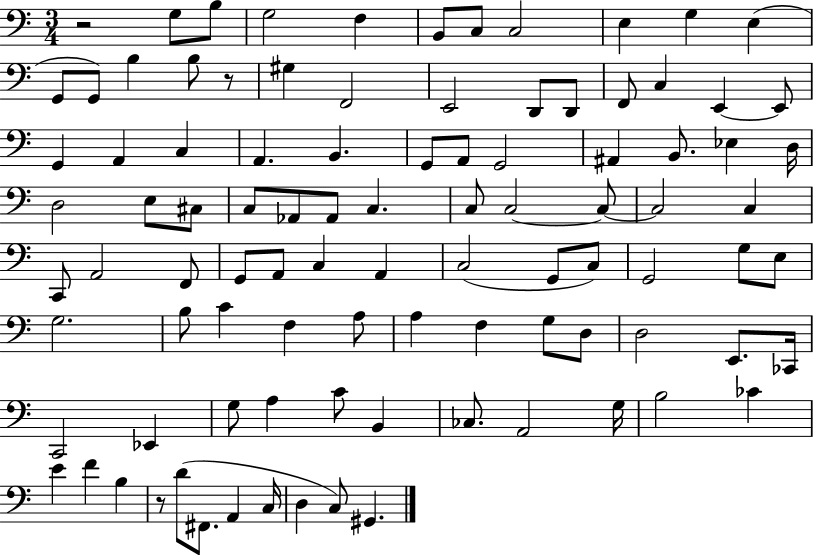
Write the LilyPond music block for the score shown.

{
  \clef bass
  \numericTimeSignature
  \time 3/4
  \key c \major
  r2 g8 b8 | g2 f4 | b,8 c8 c2 | e4 g4 e4( | \break g,8 g,8) b4 b8 r8 | gis4 f,2 | e,2 d,8 d,8 | f,8 c4 e,4~ e,8 | \break g,4 a,4 c4 | a,4. b,4. | g,8 a,8 g,2 | ais,4 b,8. ees4 d16 | \break d2 e8 cis8 | c8 aes,8 aes,8 c4. | c8 c2~ c8~ | c2 c4 | \break c,8 a,2 f,8 | g,8 a,8 c4 a,4 | c2( g,8 c8) | g,2 g8 e8 | \break g2. | b8 c'4 f4 a8 | a4 f4 g8 d8 | d2 e,8. ces,16 | \break c,2 ees,4 | g8 a4 c'8 b,4 | ces8. a,2 g16 | b2 ces'4 | \break e'4 f'4 b4 | r8 d'8( fis,8. a,4 c16 | d4 c8) gis,4. | \bar "|."
}